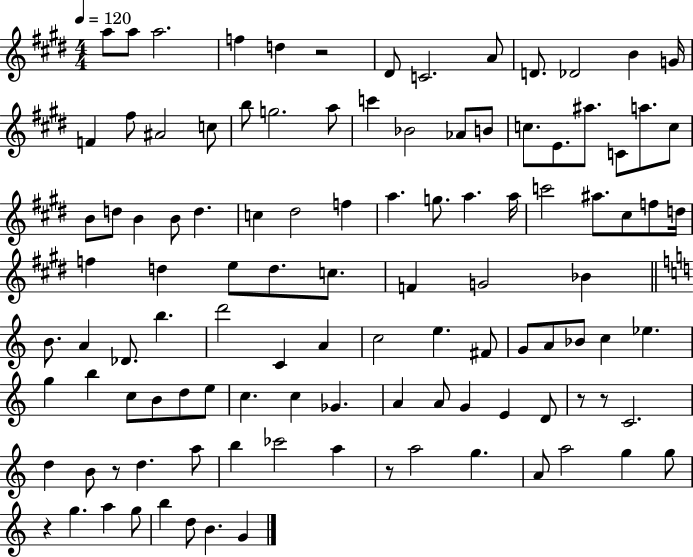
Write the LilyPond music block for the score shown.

{
  \clef treble
  \numericTimeSignature
  \time 4/4
  \key e \major
  \tempo 4 = 120
  a''8 a''8 a''2. | f''4 d''4 r2 | dis'8 c'2. a'8 | d'8. des'2 b'4 g'16 | \break f'4 fis''8 ais'2 c''8 | b''8 g''2. a''8 | c'''4 bes'2 aes'8 b'8 | c''8. e'8. ais''8. c'8 a''8. c''8 | \break b'8 d''8 b'4 b'8 d''4. | c''4 dis''2 f''4 | a''4. g''8. a''4. a''16 | c'''2 ais''8. cis''8 f''8 d''16 | \break f''4 d''4 e''8 d''8. c''8. | f'4 g'2 bes'4 | \bar "||" \break \key c \major b'8. a'4 des'8. b''4. | d'''2 c'4 a'4 | c''2 e''4. fis'8 | g'8 a'8 bes'8 c''4 ees''4. | \break g''4 b''4 c''8 b'8 d''8 e''8 | c''4. c''4 ges'4. | a'4 a'8 g'4 e'4 d'8 | r8 r8 c'2. | \break d''4 b'8 r8 d''4. a''8 | b''4 ces'''2 a''4 | r8 a''2 g''4. | a'8 a''2 g''4 g''8 | \break r4 g''4. a''4 g''8 | b''4 d''8 b'4. g'4 | \bar "|."
}